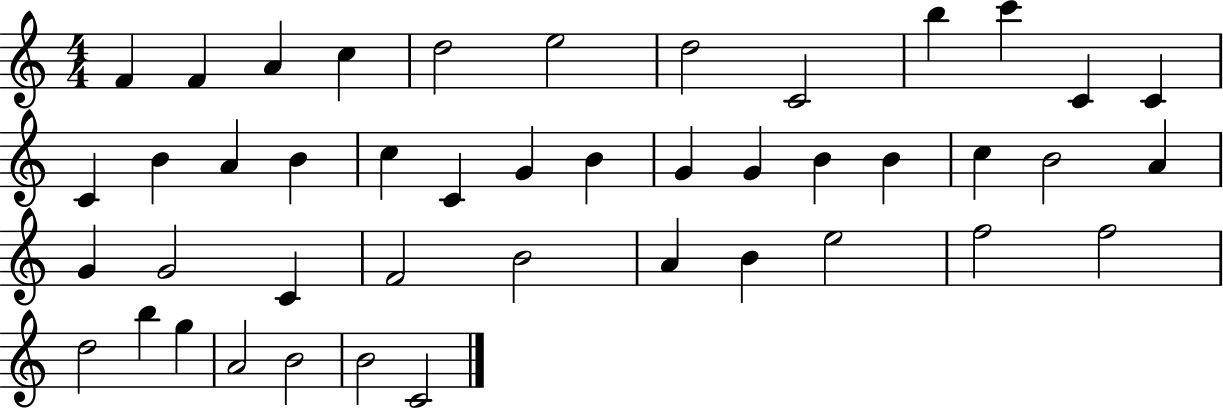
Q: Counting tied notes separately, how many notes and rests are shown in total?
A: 44